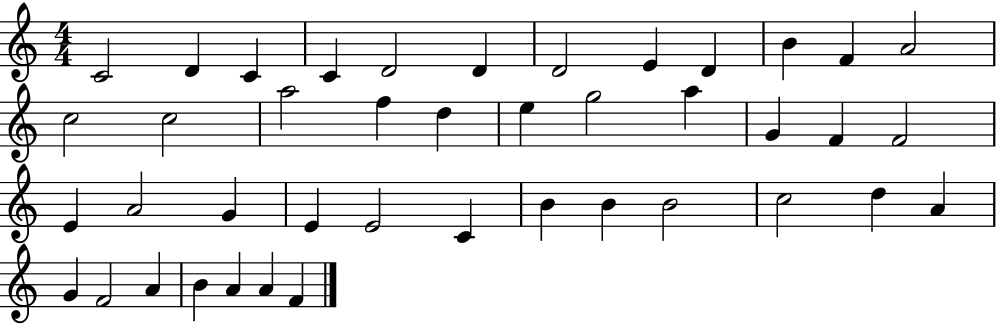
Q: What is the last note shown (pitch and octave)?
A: F4